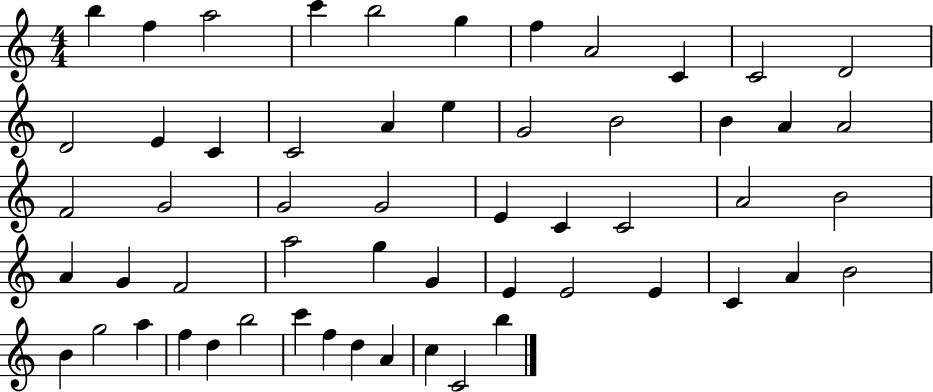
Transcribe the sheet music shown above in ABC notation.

X:1
T:
M:4/4
L:1/8
K:C
b2 f2 a4 | c'2 b4 g2 | f2 A4 C2 | C4 D4 |
D4 E2 C2 | C4 A2 e2 | G4 B4 | B2 A2 A4 |
F4 G4 | G4 G4 | E2 C2 C4 | A4 B4 |
A2 G2 F4 | a4 g2 G2 | E2 E4 E2 | C2 A2 B4 |
B2 g4 a2 | f2 d2 b4 | c'2 f2 d2 A2 | c2 C4 b2 |]